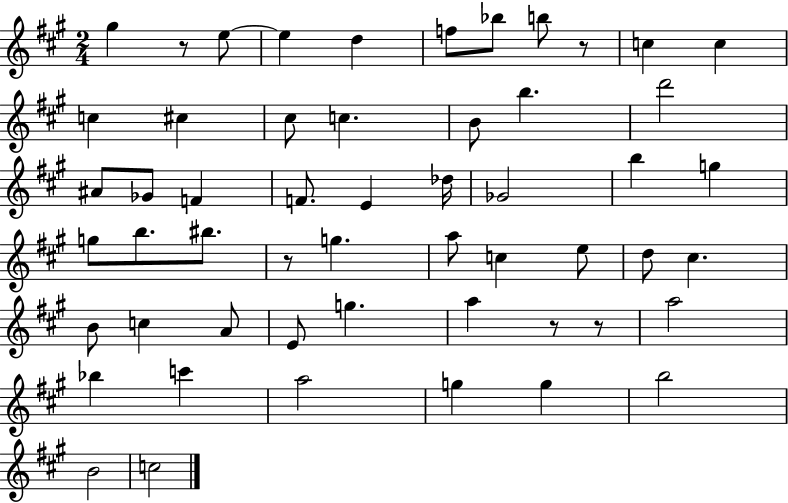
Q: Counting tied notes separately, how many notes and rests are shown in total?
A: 54